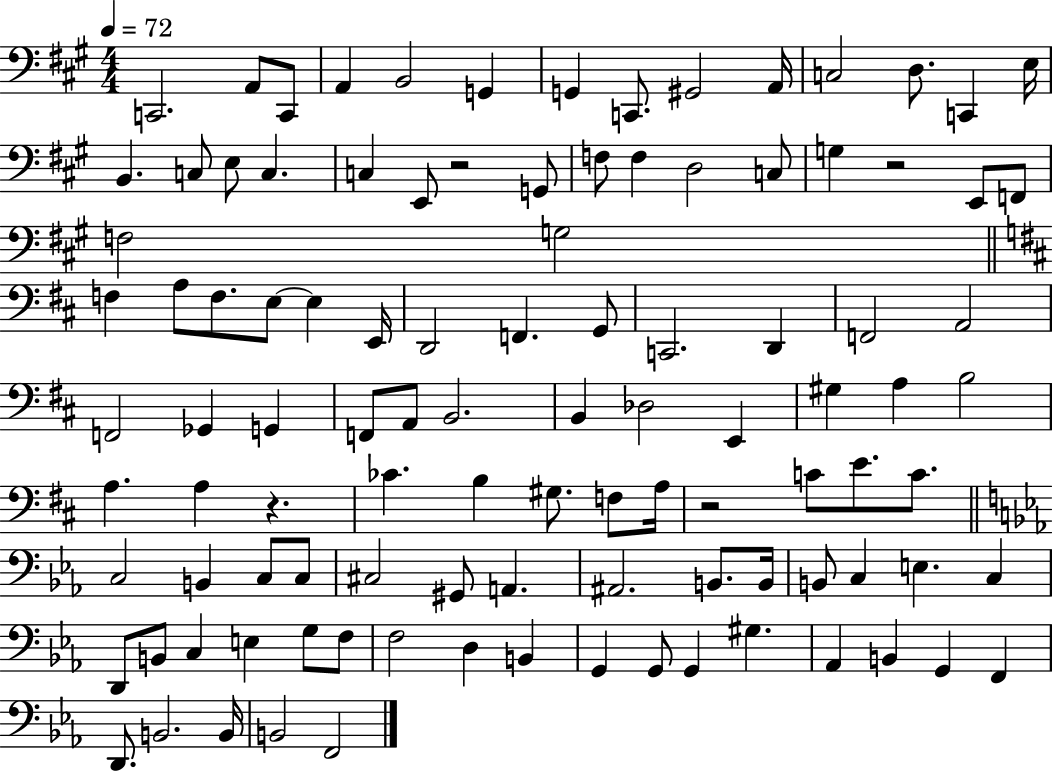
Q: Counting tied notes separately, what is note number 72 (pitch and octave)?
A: A2